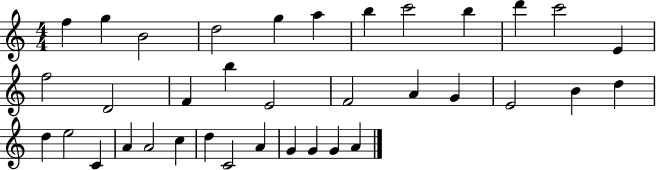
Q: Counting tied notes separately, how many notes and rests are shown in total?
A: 36